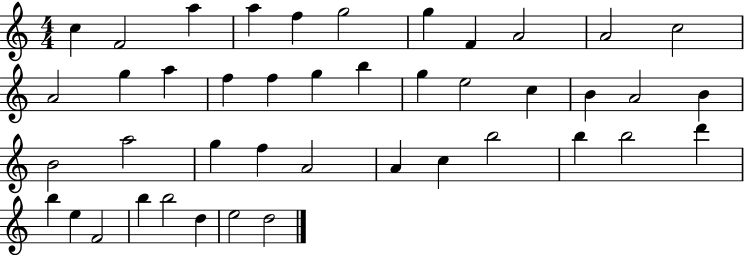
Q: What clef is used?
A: treble